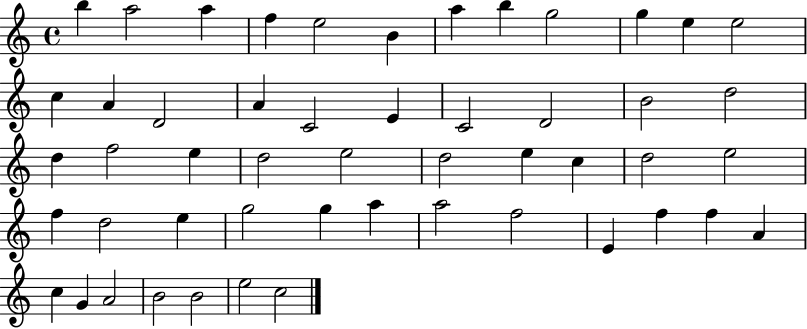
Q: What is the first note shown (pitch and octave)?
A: B5